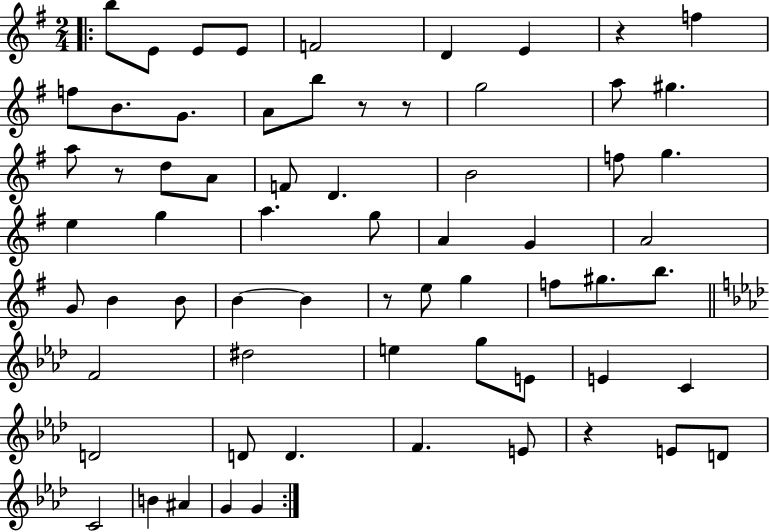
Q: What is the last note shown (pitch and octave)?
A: G4